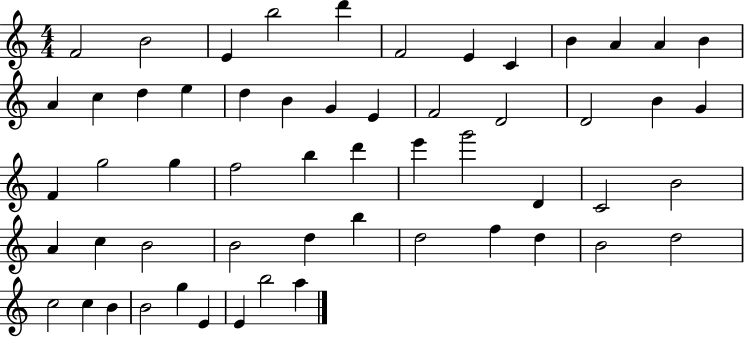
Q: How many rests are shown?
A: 0